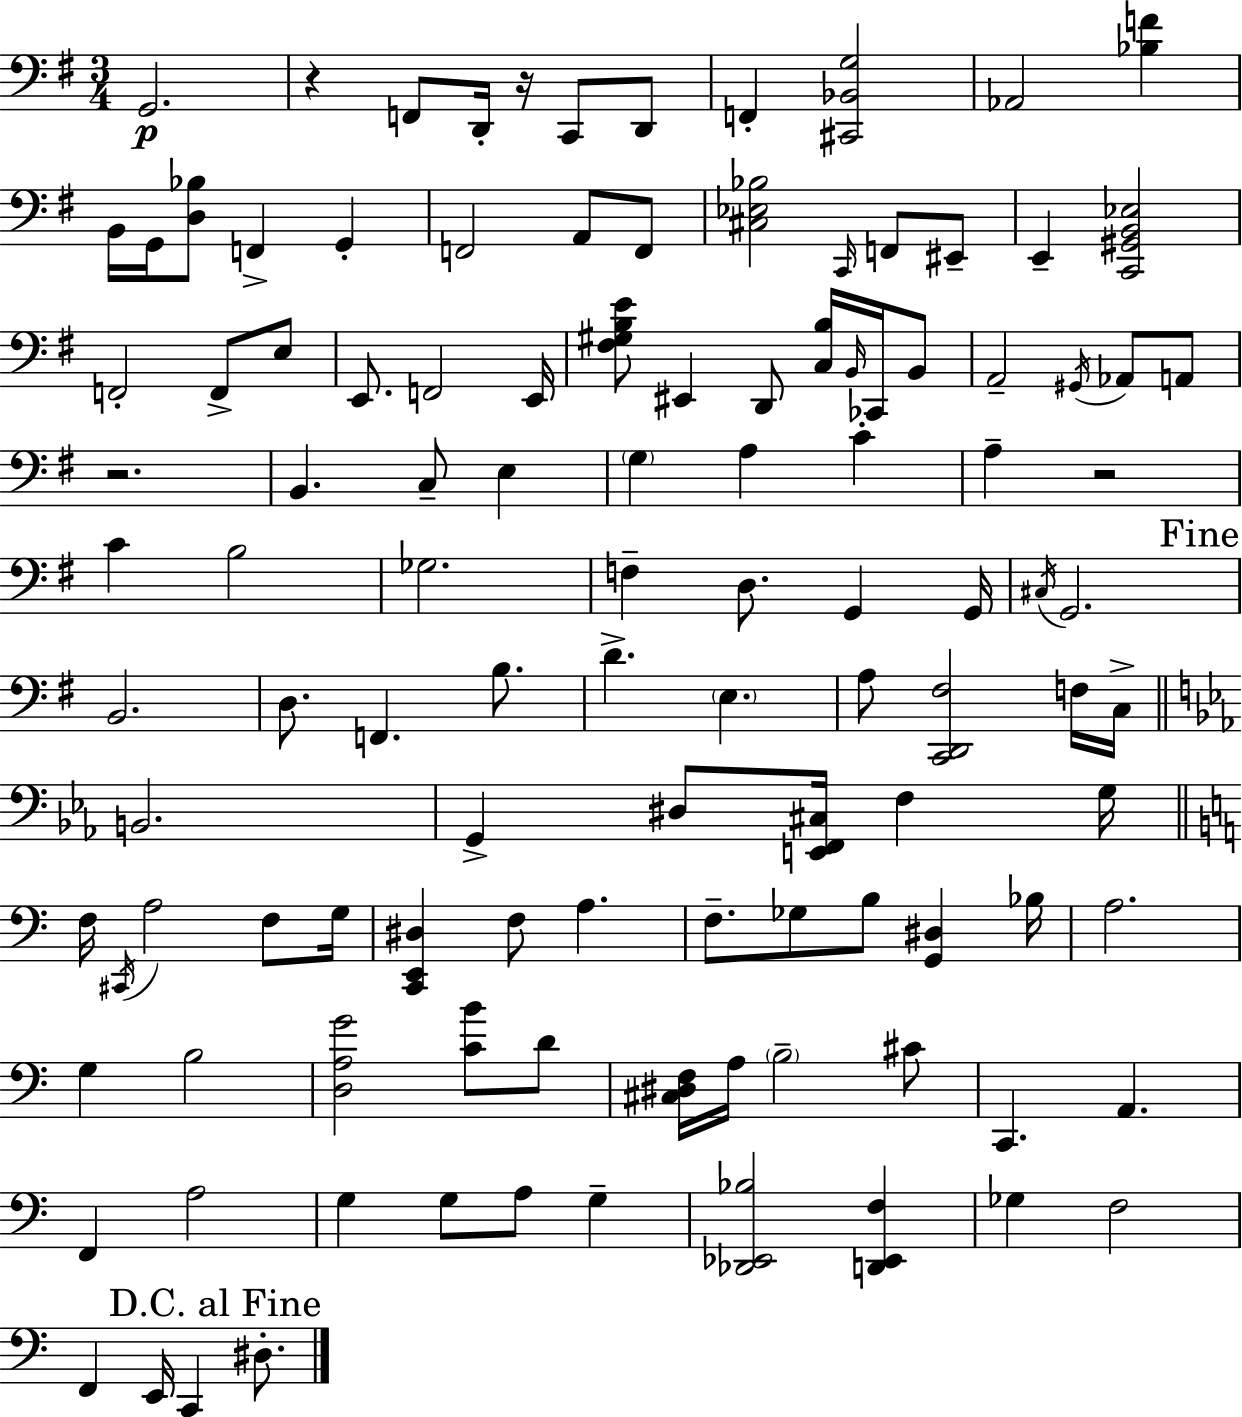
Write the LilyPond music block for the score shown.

{
  \clef bass
  \numericTimeSignature
  \time 3/4
  \key e \minor
  g,2.\p | r4 f,8 d,16-. r16 c,8 d,8 | f,4-. <cis, bes, g>2 | aes,2 <bes f'>4 | \break b,16 g,16 <d bes>8 f,4-> g,4-. | f,2 a,8 f,8 | <cis ees bes>2 \grace { c,16 } f,8 eis,8-- | e,4-- <c, gis, b, ees>2 | \break f,2-. f,8-> e8 | e,8. f,2 e,16 | <fis gis b e'>8 eis,4 d,8 <c b>16 \grace { b,16 } ces,16 b,8 | a,2-- \acciaccatura { gis,16 } aes,8 a,8 | \break r2. | b,4. c8-- e4 | \parenthesize g4 a4 c'4-. | a4-- r2 | \break c'4 b2 | ges2. | f4-- d8. g,4 g,16 | \acciaccatura { cis16 } g,2. | \break \once \override Score.RehearsalMark.break-visibility = #begin-of-line-invisible \once \override Score.RehearsalMark.self-alignment-X = #RIGHT \mark "Fine" b,2. | d8. f,4. b8. | d'4.-> \parenthesize e4. | a8 <c, d, fis>2 f16 c16-> | \break \bar "||" \break \key ees \major b,2. | g,4-> dis8 <e, f, cis>16 f4 g16 | \bar "||" \break \key c \major f16 \acciaccatura { cis,16 } a2 f8 g16 | <c, e, dis>4 f8 a4. | f8.-- ges8 b8 <g, dis>4 bes16 | a2. | \break g4 b2 | <d a g'>2 <c' b'>8 d'8 | <cis dis f>16 a16 \parenthesize b2-- cis'8 | c,4. a,4. | \break f,4 a2 | g4 g8 a8 g4-- | <des, ees, bes>2 <d, ees, f>4 | ges4 f2 | \break f,4 e,16 c,4 dis8.-. | \once \override Score.RehearsalMark.break-visibility = #begin-of-line-invisible \once \override Score.RehearsalMark.self-alignment-X = #RIGHT \mark "D.C. al Fine" \bar "|."
}